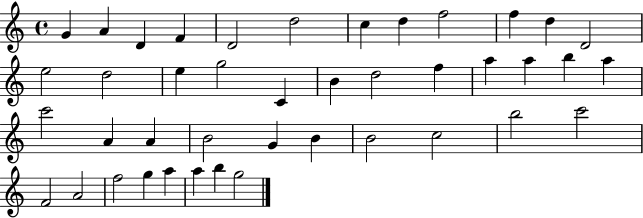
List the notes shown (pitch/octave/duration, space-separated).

G4/q A4/q D4/q F4/q D4/h D5/h C5/q D5/q F5/h F5/q D5/q D4/h E5/h D5/h E5/q G5/h C4/q B4/q D5/h F5/q A5/q A5/q B5/q A5/q C6/h A4/q A4/q B4/h G4/q B4/q B4/h C5/h B5/h C6/h F4/h A4/h F5/h G5/q A5/q A5/q B5/q G5/h